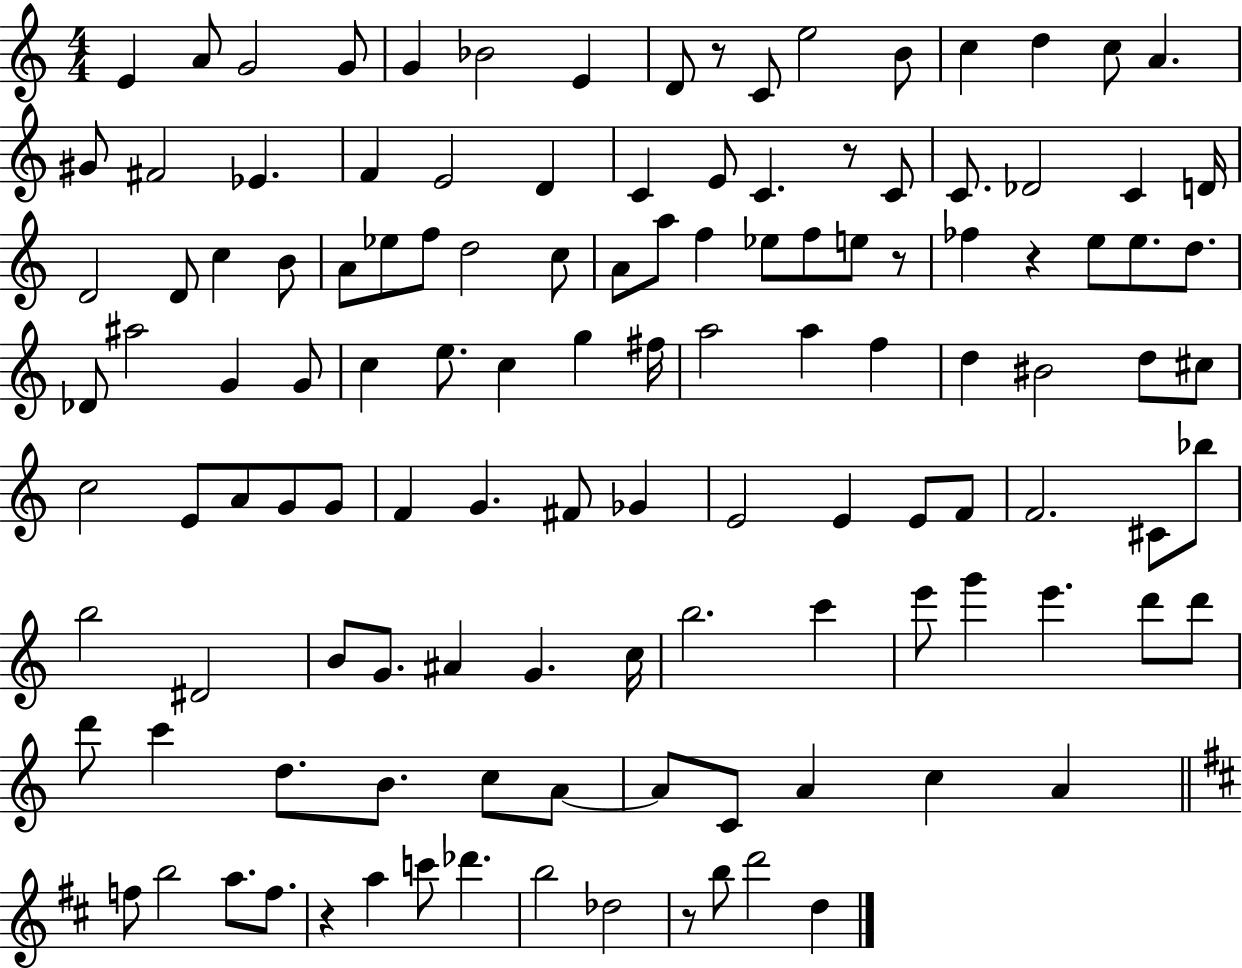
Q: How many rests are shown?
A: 6